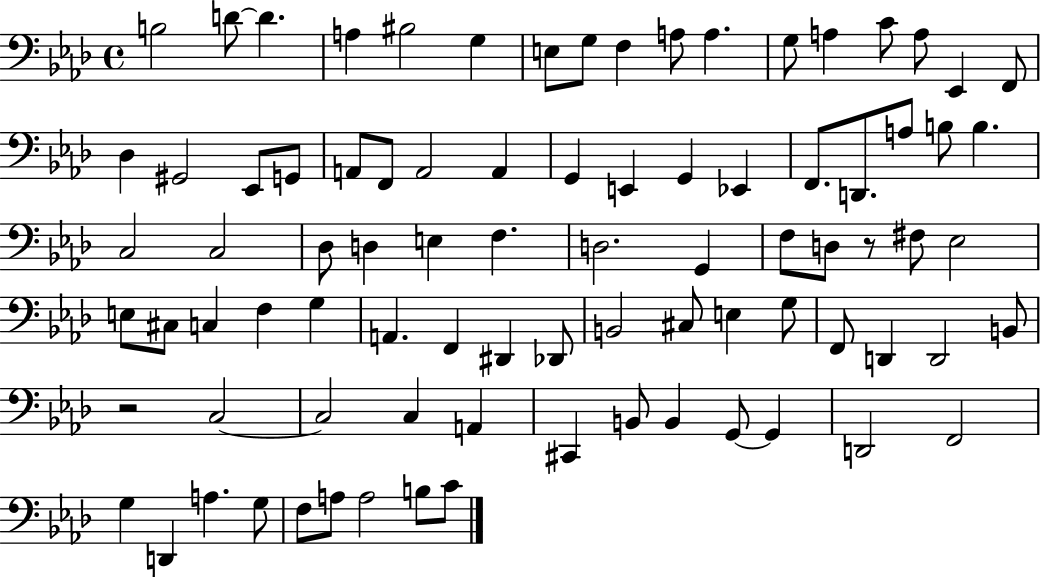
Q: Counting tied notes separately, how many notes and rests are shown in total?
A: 85